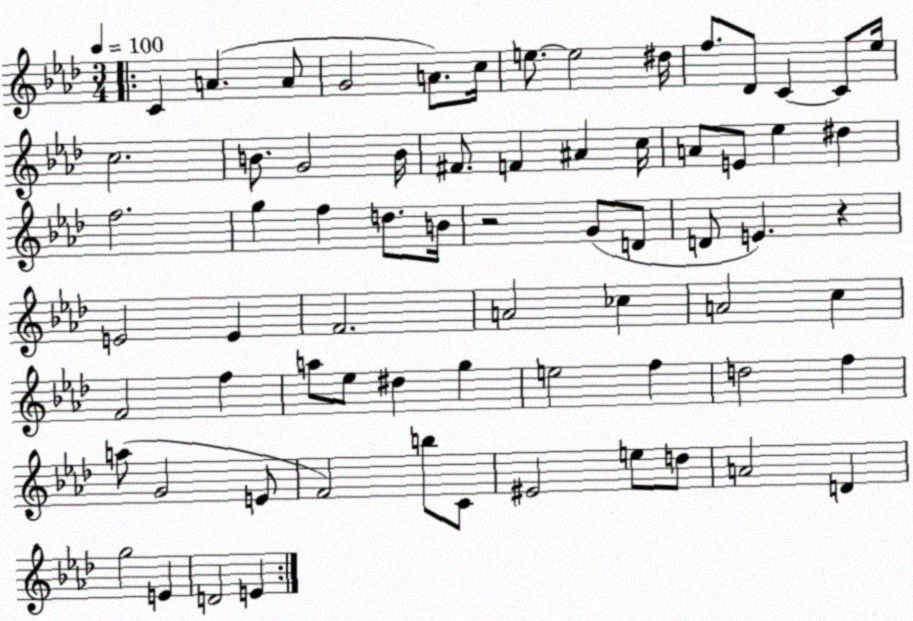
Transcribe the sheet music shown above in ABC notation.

X:1
T:
M:3/4
L:1/8
Q:1/4=100
K:Ab
|: C2 (=A3 =A | G4 =A3/2) c/2 | =e3/2- =e4 ^d/2 | f3/2 D C2- C e/2 |
c6 | =B3/2 G4 =B/2 | ^F3/2 =F2 ^A2 c/2 | =A =E _e2 ^d2 |
f6 | g2 f2 =d3/2 =B/2 | z4 (G =D | =D =E3) z2 |
=E4 =E2 | F6 | =A4 _c2 | =A4 c2 |
F4 f2 | =a e ^d2 g2 | =e4 f2 | =d4 f2 |
(=a G4 =E | F4) =b C | ^E4 =e =d | =A4 =D2 |
g4 =E2 | =D4 =E2 :|